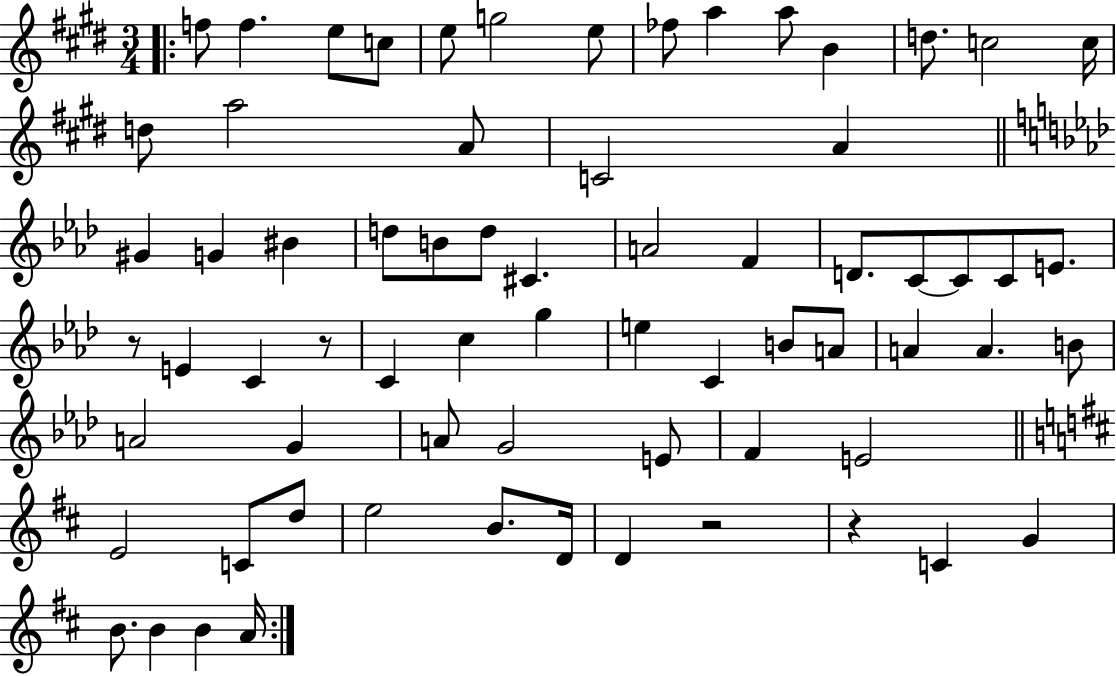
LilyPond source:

{
  \clef treble
  \numericTimeSignature
  \time 3/4
  \key e \major
  \repeat volta 2 { \bar ".|:" f''8 f''4. e''8 c''8 | e''8 g''2 e''8 | fes''8 a''4 a''8 b'4 | d''8. c''2 c''16 | \break d''8 a''2 a'8 | c'2 a'4 | \bar "||" \break \key aes \major gis'4 g'4 bis'4 | d''8 b'8 d''8 cis'4. | a'2 f'4 | d'8. c'8~ c'8 c'8 e'8. | \break r8 e'4 c'4 r8 | c'4 c''4 g''4 | e''4 c'4 b'8 a'8 | a'4 a'4. b'8 | \break a'2 g'4 | a'8 g'2 e'8 | f'4 e'2 | \bar "||" \break \key d \major e'2 c'8 d''8 | e''2 b'8. d'16 | d'4 r2 | r4 c'4 g'4 | \break b'8. b'4 b'4 a'16 | }
}